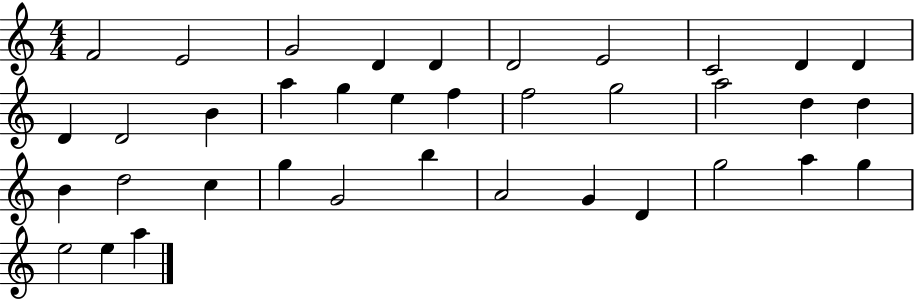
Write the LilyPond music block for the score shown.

{
  \clef treble
  \numericTimeSignature
  \time 4/4
  \key c \major
  f'2 e'2 | g'2 d'4 d'4 | d'2 e'2 | c'2 d'4 d'4 | \break d'4 d'2 b'4 | a''4 g''4 e''4 f''4 | f''2 g''2 | a''2 d''4 d''4 | \break b'4 d''2 c''4 | g''4 g'2 b''4 | a'2 g'4 d'4 | g''2 a''4 g''4 | \break e''2 e''4 a''4 | \bar "|."
}